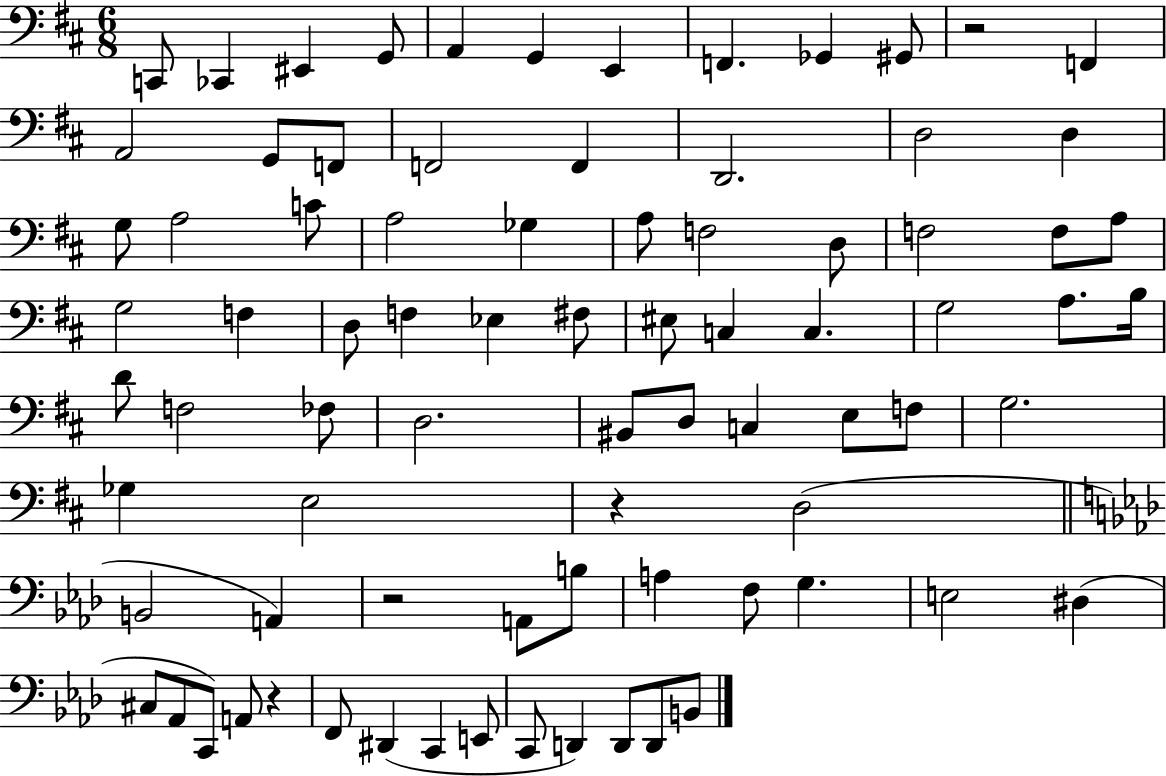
C2/e Cb2/q E#2/q G2/e A2/q G2/q E2/q F2/q. Gb2/q G#2/e R/h F2/q A2/h G2/e F2/e F2/h F2/q D2/h. D3/h D3/q G3/e A3/h C4/e A3/h Gb3/q A3/e F3/h D3/e F3/h F3/e A3/e G3/h F3/q D3/e F3/q Eb3/q F#3/e E#3/e C3/q C3/q. G3/h A3/e. B3/s D4/e F3/h Fb3/e D3/h. B#2/e D3/e C3/q E3/e F3/e G3/h. Gb3/q E3/h R/q D3/h B2/h A2/q R/h A2/e B3/e A3/q F3/e G3/q. E3/h D#3/q C#3/e Ab2/e C2/e A2/e R/q F2/e D#2/q C2/q E2/e C2/e D2/q D2/e D2/e B2/e